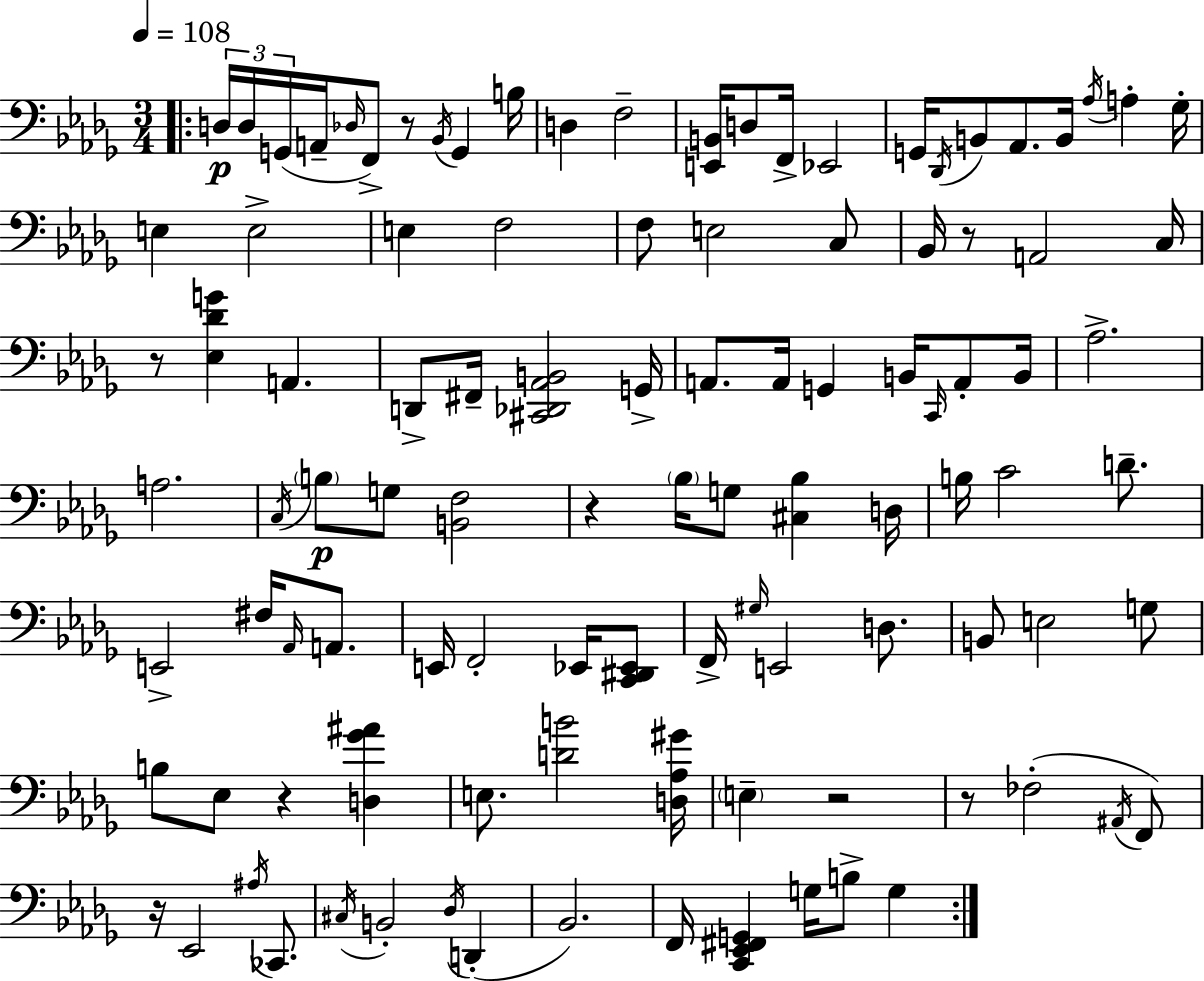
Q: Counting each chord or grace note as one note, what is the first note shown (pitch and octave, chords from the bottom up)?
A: D3